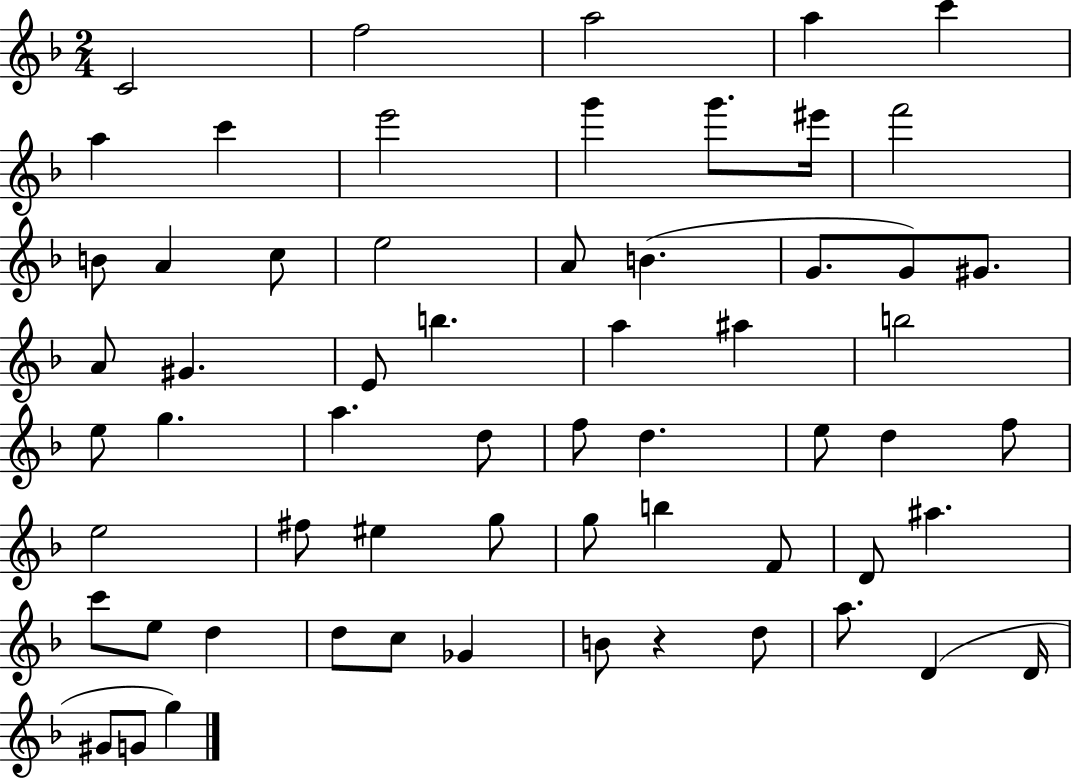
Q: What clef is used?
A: treble